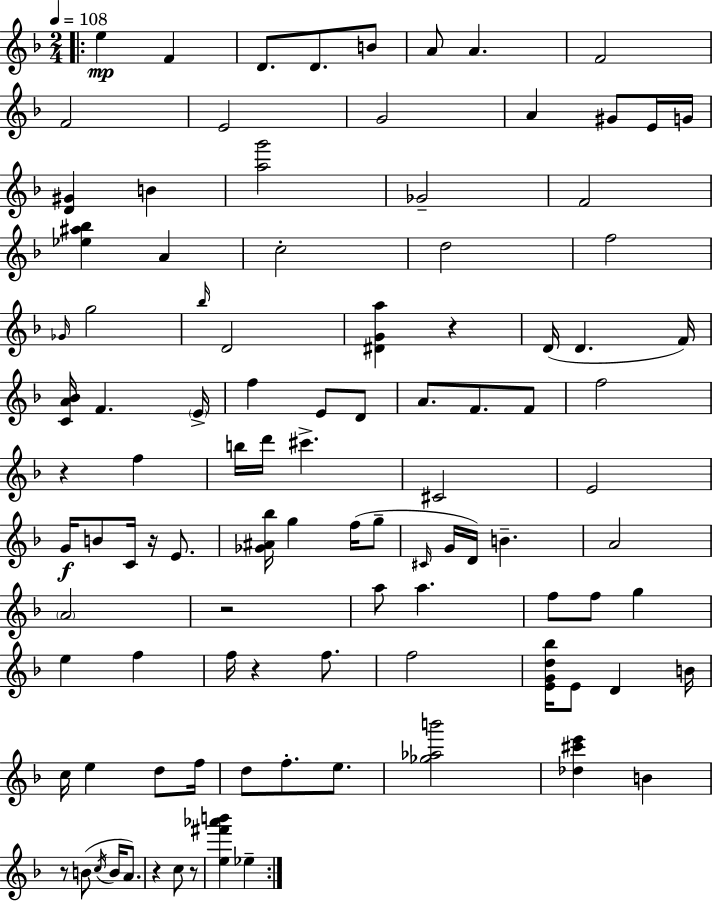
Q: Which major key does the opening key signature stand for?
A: F major